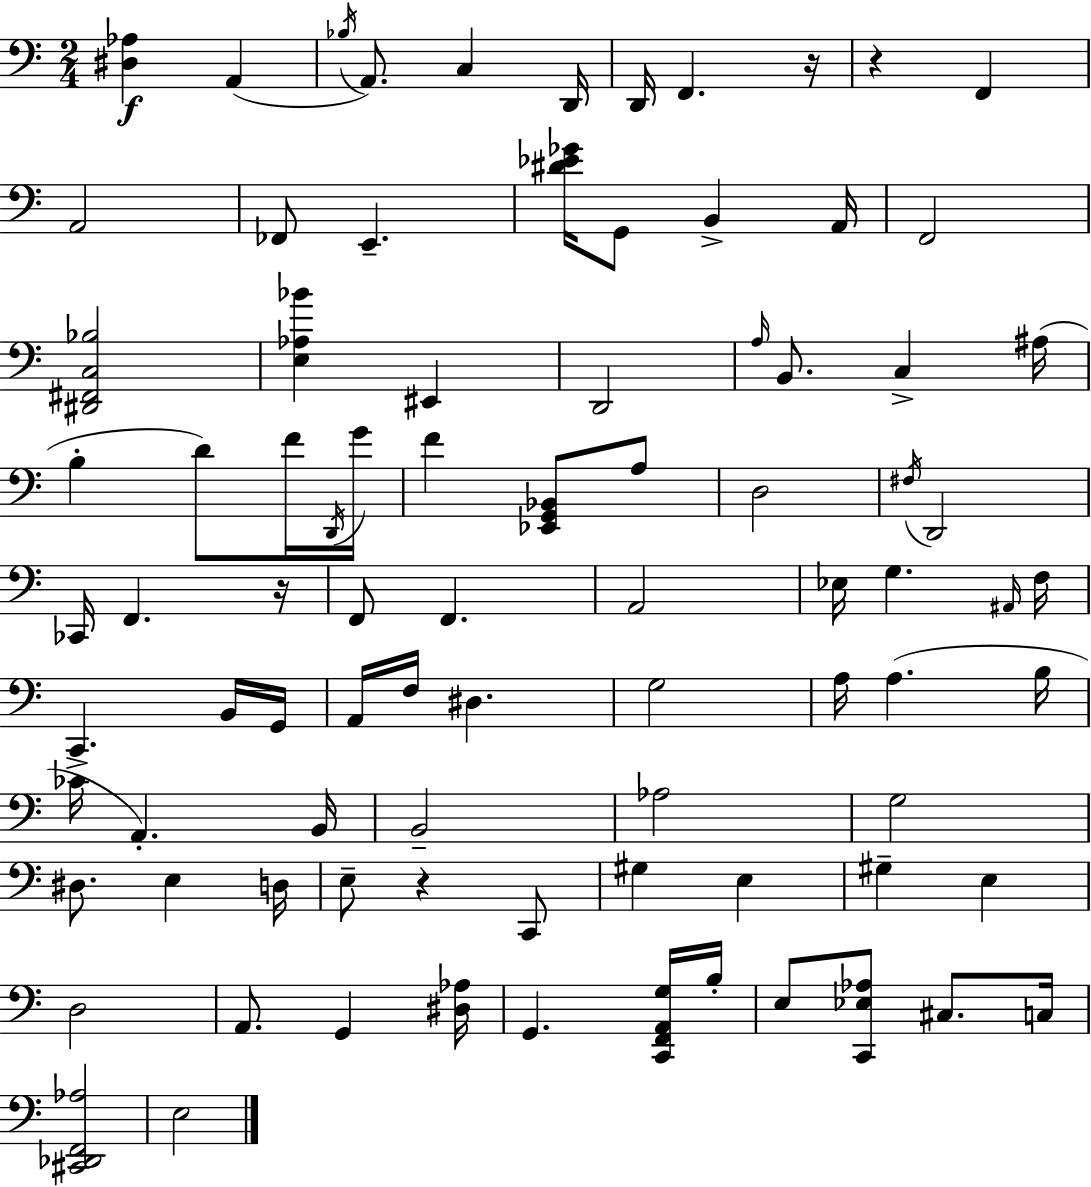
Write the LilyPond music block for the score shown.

{
  \clef bass
  \numericTimeSignature
  \time 2/4
  \key a \minor
  <dis aes>4\f a,4( | \acciaccatura { bes16 } a,8.) c4 d,16 | d,16 f,4. r16 | r4 f,4 | \break a,2 | fes,8 e,4.-- | <dis' ees' ges'>16 g,8 b,4-> a,16 | f,2 | \break <dis, fis, c bes>2 | <e aes bes'>4 eis,4 | d,2 | \grace { a16 } b,8. c4-> ais16( | \break b4-. d'8) f'16 \acciaccatura { d,16 } g'16 | f'4 <ees, g, bes,>8 a8 | d2 | \acciaccatura { fis16 } d,2 | \break ces,16 f,4. r16 | f,8 f,4. | a,2 | ees16 g4. \grace { ais,16 } f16 | \break c,4. b,16 g,16 | a,16 f16 dis4. | g2 | a16 a4.( b16 | \break ces'16-> a,4.-.) b,16 | b,2-- | aes2 | g2 | \break dis8. e4 d16 | e8-- r4 c,8 | gis4 e4 | gis4-- e4 | \break d2 | a,8. g,4 <dis aes>16 | g,4. <c, f, a, g>16 b16-. | e8 <c, ees aes>8 cis8. c16 | \break <cis, des, f, aes>2 | e2 | \bar "|."
}